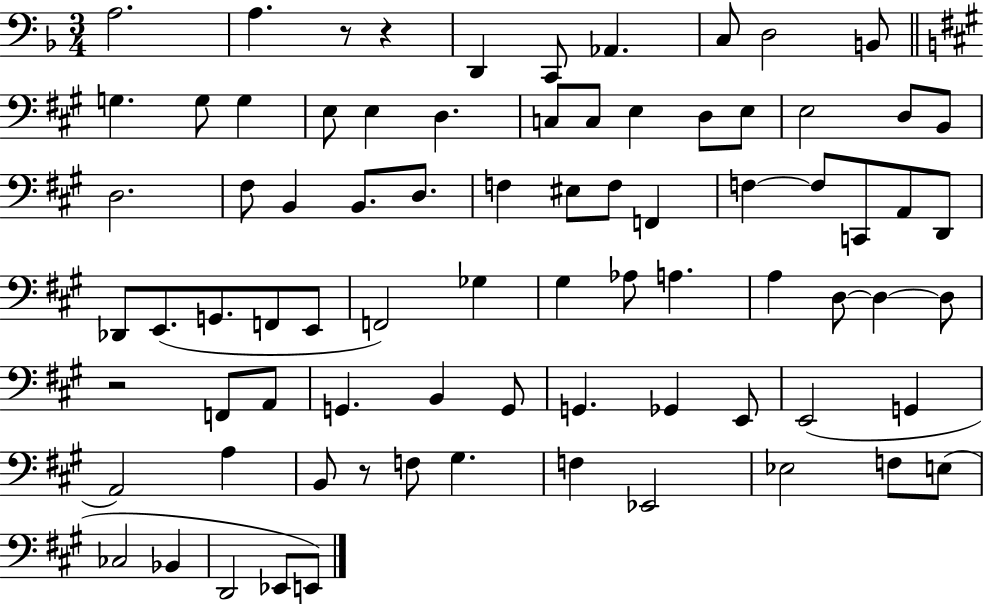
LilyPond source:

{
  \clef bass
  \numericTimeSignature
  \time 3/4
  \key f \major
  a2. | a4. r8 r4 | d,4 c,8 aes,4. | c8 d2 b,8 | \break \bar "||" \break \key a \major g4. g8 g4 | e8 e4 d4. | c8 c8 e4 d8 e8 | e2 d8 b,8 | \break d2. | fis8 b,4 b,8. d8. | f4 eis8 f8 f,4 | f4~ f8 c,8 a,8 d,8 | \break des,8 e,8.( g,8. f,8 e,8 | f,2) ges4 | gis4 aes8 a4. | a4 d8~ d4~ d8 | \break r2 f,8 a,8 | g,4. b,4 g,8 | g,4. ges,4 e,8 | e,2( g,4 | \break a,2) a4 | b,8 r8 f8 gis4. | f4 ees,2 | ees2 f8 e8( | \break ces2 bes,4 | d,2 ees,8 e,8) | \bar "|."
}